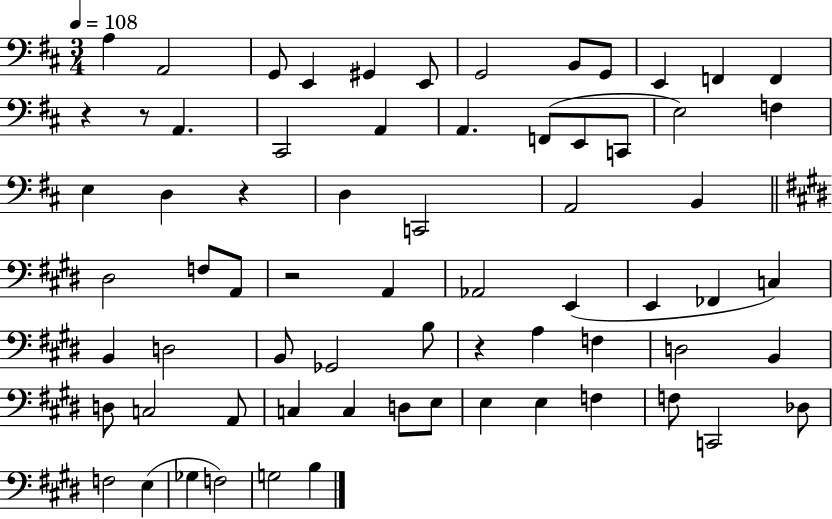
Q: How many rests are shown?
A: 5